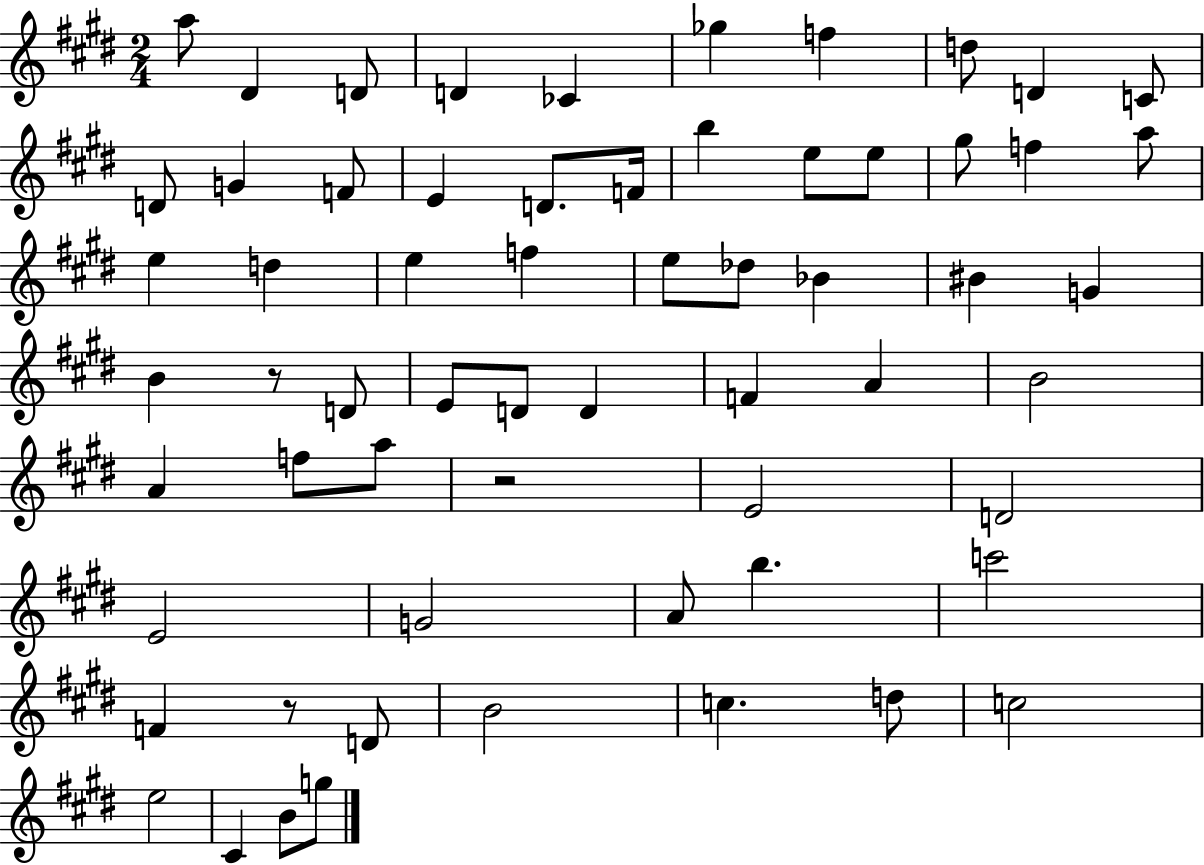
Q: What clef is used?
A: treble